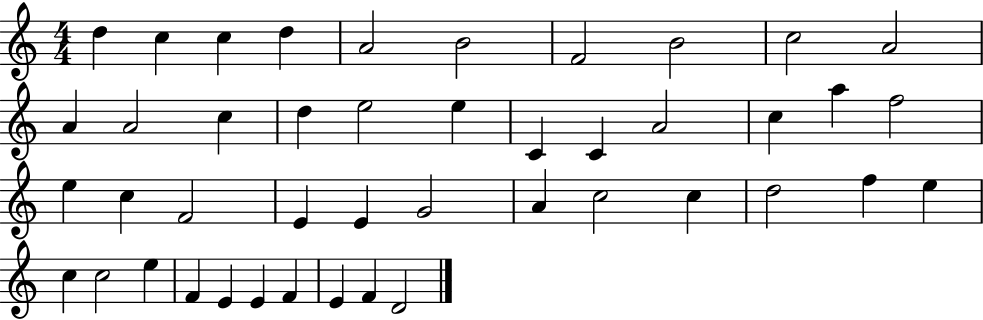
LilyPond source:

{
  \clef treble
  \numericTimeSignature
  \time 4/4
  \key c \major
  d''4 c''4 c''4 d''4 | a'2 b'2 | f'2 b'2 | c''2 a'2 | \break a'4 a'2 c''4 | d''4 e''2 e''4 | c'4 c'4 a'2 | c''4 a''4 f''2 | \break e''4 c''4 f'2 | e'4 e'4 g'2 | a'4 c''2 c''4 | d''2 f''4 e''4 | \break c''4 c''2 e''4 | f'4 e'4 e'4 f'4 | e'4 f'4 d'2 | \bar "|."
}